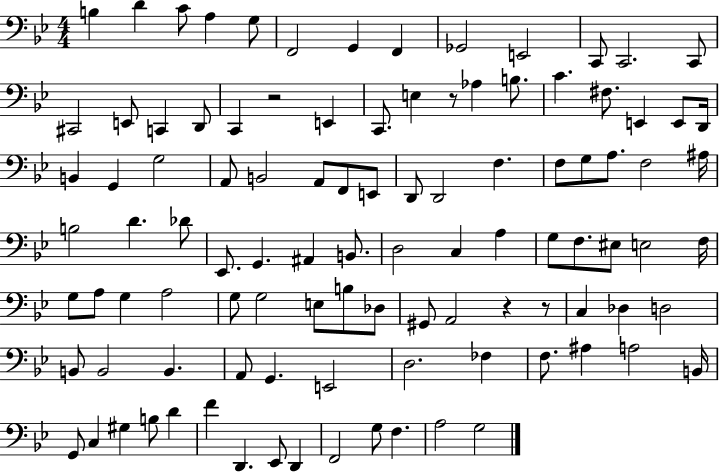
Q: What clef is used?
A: bass